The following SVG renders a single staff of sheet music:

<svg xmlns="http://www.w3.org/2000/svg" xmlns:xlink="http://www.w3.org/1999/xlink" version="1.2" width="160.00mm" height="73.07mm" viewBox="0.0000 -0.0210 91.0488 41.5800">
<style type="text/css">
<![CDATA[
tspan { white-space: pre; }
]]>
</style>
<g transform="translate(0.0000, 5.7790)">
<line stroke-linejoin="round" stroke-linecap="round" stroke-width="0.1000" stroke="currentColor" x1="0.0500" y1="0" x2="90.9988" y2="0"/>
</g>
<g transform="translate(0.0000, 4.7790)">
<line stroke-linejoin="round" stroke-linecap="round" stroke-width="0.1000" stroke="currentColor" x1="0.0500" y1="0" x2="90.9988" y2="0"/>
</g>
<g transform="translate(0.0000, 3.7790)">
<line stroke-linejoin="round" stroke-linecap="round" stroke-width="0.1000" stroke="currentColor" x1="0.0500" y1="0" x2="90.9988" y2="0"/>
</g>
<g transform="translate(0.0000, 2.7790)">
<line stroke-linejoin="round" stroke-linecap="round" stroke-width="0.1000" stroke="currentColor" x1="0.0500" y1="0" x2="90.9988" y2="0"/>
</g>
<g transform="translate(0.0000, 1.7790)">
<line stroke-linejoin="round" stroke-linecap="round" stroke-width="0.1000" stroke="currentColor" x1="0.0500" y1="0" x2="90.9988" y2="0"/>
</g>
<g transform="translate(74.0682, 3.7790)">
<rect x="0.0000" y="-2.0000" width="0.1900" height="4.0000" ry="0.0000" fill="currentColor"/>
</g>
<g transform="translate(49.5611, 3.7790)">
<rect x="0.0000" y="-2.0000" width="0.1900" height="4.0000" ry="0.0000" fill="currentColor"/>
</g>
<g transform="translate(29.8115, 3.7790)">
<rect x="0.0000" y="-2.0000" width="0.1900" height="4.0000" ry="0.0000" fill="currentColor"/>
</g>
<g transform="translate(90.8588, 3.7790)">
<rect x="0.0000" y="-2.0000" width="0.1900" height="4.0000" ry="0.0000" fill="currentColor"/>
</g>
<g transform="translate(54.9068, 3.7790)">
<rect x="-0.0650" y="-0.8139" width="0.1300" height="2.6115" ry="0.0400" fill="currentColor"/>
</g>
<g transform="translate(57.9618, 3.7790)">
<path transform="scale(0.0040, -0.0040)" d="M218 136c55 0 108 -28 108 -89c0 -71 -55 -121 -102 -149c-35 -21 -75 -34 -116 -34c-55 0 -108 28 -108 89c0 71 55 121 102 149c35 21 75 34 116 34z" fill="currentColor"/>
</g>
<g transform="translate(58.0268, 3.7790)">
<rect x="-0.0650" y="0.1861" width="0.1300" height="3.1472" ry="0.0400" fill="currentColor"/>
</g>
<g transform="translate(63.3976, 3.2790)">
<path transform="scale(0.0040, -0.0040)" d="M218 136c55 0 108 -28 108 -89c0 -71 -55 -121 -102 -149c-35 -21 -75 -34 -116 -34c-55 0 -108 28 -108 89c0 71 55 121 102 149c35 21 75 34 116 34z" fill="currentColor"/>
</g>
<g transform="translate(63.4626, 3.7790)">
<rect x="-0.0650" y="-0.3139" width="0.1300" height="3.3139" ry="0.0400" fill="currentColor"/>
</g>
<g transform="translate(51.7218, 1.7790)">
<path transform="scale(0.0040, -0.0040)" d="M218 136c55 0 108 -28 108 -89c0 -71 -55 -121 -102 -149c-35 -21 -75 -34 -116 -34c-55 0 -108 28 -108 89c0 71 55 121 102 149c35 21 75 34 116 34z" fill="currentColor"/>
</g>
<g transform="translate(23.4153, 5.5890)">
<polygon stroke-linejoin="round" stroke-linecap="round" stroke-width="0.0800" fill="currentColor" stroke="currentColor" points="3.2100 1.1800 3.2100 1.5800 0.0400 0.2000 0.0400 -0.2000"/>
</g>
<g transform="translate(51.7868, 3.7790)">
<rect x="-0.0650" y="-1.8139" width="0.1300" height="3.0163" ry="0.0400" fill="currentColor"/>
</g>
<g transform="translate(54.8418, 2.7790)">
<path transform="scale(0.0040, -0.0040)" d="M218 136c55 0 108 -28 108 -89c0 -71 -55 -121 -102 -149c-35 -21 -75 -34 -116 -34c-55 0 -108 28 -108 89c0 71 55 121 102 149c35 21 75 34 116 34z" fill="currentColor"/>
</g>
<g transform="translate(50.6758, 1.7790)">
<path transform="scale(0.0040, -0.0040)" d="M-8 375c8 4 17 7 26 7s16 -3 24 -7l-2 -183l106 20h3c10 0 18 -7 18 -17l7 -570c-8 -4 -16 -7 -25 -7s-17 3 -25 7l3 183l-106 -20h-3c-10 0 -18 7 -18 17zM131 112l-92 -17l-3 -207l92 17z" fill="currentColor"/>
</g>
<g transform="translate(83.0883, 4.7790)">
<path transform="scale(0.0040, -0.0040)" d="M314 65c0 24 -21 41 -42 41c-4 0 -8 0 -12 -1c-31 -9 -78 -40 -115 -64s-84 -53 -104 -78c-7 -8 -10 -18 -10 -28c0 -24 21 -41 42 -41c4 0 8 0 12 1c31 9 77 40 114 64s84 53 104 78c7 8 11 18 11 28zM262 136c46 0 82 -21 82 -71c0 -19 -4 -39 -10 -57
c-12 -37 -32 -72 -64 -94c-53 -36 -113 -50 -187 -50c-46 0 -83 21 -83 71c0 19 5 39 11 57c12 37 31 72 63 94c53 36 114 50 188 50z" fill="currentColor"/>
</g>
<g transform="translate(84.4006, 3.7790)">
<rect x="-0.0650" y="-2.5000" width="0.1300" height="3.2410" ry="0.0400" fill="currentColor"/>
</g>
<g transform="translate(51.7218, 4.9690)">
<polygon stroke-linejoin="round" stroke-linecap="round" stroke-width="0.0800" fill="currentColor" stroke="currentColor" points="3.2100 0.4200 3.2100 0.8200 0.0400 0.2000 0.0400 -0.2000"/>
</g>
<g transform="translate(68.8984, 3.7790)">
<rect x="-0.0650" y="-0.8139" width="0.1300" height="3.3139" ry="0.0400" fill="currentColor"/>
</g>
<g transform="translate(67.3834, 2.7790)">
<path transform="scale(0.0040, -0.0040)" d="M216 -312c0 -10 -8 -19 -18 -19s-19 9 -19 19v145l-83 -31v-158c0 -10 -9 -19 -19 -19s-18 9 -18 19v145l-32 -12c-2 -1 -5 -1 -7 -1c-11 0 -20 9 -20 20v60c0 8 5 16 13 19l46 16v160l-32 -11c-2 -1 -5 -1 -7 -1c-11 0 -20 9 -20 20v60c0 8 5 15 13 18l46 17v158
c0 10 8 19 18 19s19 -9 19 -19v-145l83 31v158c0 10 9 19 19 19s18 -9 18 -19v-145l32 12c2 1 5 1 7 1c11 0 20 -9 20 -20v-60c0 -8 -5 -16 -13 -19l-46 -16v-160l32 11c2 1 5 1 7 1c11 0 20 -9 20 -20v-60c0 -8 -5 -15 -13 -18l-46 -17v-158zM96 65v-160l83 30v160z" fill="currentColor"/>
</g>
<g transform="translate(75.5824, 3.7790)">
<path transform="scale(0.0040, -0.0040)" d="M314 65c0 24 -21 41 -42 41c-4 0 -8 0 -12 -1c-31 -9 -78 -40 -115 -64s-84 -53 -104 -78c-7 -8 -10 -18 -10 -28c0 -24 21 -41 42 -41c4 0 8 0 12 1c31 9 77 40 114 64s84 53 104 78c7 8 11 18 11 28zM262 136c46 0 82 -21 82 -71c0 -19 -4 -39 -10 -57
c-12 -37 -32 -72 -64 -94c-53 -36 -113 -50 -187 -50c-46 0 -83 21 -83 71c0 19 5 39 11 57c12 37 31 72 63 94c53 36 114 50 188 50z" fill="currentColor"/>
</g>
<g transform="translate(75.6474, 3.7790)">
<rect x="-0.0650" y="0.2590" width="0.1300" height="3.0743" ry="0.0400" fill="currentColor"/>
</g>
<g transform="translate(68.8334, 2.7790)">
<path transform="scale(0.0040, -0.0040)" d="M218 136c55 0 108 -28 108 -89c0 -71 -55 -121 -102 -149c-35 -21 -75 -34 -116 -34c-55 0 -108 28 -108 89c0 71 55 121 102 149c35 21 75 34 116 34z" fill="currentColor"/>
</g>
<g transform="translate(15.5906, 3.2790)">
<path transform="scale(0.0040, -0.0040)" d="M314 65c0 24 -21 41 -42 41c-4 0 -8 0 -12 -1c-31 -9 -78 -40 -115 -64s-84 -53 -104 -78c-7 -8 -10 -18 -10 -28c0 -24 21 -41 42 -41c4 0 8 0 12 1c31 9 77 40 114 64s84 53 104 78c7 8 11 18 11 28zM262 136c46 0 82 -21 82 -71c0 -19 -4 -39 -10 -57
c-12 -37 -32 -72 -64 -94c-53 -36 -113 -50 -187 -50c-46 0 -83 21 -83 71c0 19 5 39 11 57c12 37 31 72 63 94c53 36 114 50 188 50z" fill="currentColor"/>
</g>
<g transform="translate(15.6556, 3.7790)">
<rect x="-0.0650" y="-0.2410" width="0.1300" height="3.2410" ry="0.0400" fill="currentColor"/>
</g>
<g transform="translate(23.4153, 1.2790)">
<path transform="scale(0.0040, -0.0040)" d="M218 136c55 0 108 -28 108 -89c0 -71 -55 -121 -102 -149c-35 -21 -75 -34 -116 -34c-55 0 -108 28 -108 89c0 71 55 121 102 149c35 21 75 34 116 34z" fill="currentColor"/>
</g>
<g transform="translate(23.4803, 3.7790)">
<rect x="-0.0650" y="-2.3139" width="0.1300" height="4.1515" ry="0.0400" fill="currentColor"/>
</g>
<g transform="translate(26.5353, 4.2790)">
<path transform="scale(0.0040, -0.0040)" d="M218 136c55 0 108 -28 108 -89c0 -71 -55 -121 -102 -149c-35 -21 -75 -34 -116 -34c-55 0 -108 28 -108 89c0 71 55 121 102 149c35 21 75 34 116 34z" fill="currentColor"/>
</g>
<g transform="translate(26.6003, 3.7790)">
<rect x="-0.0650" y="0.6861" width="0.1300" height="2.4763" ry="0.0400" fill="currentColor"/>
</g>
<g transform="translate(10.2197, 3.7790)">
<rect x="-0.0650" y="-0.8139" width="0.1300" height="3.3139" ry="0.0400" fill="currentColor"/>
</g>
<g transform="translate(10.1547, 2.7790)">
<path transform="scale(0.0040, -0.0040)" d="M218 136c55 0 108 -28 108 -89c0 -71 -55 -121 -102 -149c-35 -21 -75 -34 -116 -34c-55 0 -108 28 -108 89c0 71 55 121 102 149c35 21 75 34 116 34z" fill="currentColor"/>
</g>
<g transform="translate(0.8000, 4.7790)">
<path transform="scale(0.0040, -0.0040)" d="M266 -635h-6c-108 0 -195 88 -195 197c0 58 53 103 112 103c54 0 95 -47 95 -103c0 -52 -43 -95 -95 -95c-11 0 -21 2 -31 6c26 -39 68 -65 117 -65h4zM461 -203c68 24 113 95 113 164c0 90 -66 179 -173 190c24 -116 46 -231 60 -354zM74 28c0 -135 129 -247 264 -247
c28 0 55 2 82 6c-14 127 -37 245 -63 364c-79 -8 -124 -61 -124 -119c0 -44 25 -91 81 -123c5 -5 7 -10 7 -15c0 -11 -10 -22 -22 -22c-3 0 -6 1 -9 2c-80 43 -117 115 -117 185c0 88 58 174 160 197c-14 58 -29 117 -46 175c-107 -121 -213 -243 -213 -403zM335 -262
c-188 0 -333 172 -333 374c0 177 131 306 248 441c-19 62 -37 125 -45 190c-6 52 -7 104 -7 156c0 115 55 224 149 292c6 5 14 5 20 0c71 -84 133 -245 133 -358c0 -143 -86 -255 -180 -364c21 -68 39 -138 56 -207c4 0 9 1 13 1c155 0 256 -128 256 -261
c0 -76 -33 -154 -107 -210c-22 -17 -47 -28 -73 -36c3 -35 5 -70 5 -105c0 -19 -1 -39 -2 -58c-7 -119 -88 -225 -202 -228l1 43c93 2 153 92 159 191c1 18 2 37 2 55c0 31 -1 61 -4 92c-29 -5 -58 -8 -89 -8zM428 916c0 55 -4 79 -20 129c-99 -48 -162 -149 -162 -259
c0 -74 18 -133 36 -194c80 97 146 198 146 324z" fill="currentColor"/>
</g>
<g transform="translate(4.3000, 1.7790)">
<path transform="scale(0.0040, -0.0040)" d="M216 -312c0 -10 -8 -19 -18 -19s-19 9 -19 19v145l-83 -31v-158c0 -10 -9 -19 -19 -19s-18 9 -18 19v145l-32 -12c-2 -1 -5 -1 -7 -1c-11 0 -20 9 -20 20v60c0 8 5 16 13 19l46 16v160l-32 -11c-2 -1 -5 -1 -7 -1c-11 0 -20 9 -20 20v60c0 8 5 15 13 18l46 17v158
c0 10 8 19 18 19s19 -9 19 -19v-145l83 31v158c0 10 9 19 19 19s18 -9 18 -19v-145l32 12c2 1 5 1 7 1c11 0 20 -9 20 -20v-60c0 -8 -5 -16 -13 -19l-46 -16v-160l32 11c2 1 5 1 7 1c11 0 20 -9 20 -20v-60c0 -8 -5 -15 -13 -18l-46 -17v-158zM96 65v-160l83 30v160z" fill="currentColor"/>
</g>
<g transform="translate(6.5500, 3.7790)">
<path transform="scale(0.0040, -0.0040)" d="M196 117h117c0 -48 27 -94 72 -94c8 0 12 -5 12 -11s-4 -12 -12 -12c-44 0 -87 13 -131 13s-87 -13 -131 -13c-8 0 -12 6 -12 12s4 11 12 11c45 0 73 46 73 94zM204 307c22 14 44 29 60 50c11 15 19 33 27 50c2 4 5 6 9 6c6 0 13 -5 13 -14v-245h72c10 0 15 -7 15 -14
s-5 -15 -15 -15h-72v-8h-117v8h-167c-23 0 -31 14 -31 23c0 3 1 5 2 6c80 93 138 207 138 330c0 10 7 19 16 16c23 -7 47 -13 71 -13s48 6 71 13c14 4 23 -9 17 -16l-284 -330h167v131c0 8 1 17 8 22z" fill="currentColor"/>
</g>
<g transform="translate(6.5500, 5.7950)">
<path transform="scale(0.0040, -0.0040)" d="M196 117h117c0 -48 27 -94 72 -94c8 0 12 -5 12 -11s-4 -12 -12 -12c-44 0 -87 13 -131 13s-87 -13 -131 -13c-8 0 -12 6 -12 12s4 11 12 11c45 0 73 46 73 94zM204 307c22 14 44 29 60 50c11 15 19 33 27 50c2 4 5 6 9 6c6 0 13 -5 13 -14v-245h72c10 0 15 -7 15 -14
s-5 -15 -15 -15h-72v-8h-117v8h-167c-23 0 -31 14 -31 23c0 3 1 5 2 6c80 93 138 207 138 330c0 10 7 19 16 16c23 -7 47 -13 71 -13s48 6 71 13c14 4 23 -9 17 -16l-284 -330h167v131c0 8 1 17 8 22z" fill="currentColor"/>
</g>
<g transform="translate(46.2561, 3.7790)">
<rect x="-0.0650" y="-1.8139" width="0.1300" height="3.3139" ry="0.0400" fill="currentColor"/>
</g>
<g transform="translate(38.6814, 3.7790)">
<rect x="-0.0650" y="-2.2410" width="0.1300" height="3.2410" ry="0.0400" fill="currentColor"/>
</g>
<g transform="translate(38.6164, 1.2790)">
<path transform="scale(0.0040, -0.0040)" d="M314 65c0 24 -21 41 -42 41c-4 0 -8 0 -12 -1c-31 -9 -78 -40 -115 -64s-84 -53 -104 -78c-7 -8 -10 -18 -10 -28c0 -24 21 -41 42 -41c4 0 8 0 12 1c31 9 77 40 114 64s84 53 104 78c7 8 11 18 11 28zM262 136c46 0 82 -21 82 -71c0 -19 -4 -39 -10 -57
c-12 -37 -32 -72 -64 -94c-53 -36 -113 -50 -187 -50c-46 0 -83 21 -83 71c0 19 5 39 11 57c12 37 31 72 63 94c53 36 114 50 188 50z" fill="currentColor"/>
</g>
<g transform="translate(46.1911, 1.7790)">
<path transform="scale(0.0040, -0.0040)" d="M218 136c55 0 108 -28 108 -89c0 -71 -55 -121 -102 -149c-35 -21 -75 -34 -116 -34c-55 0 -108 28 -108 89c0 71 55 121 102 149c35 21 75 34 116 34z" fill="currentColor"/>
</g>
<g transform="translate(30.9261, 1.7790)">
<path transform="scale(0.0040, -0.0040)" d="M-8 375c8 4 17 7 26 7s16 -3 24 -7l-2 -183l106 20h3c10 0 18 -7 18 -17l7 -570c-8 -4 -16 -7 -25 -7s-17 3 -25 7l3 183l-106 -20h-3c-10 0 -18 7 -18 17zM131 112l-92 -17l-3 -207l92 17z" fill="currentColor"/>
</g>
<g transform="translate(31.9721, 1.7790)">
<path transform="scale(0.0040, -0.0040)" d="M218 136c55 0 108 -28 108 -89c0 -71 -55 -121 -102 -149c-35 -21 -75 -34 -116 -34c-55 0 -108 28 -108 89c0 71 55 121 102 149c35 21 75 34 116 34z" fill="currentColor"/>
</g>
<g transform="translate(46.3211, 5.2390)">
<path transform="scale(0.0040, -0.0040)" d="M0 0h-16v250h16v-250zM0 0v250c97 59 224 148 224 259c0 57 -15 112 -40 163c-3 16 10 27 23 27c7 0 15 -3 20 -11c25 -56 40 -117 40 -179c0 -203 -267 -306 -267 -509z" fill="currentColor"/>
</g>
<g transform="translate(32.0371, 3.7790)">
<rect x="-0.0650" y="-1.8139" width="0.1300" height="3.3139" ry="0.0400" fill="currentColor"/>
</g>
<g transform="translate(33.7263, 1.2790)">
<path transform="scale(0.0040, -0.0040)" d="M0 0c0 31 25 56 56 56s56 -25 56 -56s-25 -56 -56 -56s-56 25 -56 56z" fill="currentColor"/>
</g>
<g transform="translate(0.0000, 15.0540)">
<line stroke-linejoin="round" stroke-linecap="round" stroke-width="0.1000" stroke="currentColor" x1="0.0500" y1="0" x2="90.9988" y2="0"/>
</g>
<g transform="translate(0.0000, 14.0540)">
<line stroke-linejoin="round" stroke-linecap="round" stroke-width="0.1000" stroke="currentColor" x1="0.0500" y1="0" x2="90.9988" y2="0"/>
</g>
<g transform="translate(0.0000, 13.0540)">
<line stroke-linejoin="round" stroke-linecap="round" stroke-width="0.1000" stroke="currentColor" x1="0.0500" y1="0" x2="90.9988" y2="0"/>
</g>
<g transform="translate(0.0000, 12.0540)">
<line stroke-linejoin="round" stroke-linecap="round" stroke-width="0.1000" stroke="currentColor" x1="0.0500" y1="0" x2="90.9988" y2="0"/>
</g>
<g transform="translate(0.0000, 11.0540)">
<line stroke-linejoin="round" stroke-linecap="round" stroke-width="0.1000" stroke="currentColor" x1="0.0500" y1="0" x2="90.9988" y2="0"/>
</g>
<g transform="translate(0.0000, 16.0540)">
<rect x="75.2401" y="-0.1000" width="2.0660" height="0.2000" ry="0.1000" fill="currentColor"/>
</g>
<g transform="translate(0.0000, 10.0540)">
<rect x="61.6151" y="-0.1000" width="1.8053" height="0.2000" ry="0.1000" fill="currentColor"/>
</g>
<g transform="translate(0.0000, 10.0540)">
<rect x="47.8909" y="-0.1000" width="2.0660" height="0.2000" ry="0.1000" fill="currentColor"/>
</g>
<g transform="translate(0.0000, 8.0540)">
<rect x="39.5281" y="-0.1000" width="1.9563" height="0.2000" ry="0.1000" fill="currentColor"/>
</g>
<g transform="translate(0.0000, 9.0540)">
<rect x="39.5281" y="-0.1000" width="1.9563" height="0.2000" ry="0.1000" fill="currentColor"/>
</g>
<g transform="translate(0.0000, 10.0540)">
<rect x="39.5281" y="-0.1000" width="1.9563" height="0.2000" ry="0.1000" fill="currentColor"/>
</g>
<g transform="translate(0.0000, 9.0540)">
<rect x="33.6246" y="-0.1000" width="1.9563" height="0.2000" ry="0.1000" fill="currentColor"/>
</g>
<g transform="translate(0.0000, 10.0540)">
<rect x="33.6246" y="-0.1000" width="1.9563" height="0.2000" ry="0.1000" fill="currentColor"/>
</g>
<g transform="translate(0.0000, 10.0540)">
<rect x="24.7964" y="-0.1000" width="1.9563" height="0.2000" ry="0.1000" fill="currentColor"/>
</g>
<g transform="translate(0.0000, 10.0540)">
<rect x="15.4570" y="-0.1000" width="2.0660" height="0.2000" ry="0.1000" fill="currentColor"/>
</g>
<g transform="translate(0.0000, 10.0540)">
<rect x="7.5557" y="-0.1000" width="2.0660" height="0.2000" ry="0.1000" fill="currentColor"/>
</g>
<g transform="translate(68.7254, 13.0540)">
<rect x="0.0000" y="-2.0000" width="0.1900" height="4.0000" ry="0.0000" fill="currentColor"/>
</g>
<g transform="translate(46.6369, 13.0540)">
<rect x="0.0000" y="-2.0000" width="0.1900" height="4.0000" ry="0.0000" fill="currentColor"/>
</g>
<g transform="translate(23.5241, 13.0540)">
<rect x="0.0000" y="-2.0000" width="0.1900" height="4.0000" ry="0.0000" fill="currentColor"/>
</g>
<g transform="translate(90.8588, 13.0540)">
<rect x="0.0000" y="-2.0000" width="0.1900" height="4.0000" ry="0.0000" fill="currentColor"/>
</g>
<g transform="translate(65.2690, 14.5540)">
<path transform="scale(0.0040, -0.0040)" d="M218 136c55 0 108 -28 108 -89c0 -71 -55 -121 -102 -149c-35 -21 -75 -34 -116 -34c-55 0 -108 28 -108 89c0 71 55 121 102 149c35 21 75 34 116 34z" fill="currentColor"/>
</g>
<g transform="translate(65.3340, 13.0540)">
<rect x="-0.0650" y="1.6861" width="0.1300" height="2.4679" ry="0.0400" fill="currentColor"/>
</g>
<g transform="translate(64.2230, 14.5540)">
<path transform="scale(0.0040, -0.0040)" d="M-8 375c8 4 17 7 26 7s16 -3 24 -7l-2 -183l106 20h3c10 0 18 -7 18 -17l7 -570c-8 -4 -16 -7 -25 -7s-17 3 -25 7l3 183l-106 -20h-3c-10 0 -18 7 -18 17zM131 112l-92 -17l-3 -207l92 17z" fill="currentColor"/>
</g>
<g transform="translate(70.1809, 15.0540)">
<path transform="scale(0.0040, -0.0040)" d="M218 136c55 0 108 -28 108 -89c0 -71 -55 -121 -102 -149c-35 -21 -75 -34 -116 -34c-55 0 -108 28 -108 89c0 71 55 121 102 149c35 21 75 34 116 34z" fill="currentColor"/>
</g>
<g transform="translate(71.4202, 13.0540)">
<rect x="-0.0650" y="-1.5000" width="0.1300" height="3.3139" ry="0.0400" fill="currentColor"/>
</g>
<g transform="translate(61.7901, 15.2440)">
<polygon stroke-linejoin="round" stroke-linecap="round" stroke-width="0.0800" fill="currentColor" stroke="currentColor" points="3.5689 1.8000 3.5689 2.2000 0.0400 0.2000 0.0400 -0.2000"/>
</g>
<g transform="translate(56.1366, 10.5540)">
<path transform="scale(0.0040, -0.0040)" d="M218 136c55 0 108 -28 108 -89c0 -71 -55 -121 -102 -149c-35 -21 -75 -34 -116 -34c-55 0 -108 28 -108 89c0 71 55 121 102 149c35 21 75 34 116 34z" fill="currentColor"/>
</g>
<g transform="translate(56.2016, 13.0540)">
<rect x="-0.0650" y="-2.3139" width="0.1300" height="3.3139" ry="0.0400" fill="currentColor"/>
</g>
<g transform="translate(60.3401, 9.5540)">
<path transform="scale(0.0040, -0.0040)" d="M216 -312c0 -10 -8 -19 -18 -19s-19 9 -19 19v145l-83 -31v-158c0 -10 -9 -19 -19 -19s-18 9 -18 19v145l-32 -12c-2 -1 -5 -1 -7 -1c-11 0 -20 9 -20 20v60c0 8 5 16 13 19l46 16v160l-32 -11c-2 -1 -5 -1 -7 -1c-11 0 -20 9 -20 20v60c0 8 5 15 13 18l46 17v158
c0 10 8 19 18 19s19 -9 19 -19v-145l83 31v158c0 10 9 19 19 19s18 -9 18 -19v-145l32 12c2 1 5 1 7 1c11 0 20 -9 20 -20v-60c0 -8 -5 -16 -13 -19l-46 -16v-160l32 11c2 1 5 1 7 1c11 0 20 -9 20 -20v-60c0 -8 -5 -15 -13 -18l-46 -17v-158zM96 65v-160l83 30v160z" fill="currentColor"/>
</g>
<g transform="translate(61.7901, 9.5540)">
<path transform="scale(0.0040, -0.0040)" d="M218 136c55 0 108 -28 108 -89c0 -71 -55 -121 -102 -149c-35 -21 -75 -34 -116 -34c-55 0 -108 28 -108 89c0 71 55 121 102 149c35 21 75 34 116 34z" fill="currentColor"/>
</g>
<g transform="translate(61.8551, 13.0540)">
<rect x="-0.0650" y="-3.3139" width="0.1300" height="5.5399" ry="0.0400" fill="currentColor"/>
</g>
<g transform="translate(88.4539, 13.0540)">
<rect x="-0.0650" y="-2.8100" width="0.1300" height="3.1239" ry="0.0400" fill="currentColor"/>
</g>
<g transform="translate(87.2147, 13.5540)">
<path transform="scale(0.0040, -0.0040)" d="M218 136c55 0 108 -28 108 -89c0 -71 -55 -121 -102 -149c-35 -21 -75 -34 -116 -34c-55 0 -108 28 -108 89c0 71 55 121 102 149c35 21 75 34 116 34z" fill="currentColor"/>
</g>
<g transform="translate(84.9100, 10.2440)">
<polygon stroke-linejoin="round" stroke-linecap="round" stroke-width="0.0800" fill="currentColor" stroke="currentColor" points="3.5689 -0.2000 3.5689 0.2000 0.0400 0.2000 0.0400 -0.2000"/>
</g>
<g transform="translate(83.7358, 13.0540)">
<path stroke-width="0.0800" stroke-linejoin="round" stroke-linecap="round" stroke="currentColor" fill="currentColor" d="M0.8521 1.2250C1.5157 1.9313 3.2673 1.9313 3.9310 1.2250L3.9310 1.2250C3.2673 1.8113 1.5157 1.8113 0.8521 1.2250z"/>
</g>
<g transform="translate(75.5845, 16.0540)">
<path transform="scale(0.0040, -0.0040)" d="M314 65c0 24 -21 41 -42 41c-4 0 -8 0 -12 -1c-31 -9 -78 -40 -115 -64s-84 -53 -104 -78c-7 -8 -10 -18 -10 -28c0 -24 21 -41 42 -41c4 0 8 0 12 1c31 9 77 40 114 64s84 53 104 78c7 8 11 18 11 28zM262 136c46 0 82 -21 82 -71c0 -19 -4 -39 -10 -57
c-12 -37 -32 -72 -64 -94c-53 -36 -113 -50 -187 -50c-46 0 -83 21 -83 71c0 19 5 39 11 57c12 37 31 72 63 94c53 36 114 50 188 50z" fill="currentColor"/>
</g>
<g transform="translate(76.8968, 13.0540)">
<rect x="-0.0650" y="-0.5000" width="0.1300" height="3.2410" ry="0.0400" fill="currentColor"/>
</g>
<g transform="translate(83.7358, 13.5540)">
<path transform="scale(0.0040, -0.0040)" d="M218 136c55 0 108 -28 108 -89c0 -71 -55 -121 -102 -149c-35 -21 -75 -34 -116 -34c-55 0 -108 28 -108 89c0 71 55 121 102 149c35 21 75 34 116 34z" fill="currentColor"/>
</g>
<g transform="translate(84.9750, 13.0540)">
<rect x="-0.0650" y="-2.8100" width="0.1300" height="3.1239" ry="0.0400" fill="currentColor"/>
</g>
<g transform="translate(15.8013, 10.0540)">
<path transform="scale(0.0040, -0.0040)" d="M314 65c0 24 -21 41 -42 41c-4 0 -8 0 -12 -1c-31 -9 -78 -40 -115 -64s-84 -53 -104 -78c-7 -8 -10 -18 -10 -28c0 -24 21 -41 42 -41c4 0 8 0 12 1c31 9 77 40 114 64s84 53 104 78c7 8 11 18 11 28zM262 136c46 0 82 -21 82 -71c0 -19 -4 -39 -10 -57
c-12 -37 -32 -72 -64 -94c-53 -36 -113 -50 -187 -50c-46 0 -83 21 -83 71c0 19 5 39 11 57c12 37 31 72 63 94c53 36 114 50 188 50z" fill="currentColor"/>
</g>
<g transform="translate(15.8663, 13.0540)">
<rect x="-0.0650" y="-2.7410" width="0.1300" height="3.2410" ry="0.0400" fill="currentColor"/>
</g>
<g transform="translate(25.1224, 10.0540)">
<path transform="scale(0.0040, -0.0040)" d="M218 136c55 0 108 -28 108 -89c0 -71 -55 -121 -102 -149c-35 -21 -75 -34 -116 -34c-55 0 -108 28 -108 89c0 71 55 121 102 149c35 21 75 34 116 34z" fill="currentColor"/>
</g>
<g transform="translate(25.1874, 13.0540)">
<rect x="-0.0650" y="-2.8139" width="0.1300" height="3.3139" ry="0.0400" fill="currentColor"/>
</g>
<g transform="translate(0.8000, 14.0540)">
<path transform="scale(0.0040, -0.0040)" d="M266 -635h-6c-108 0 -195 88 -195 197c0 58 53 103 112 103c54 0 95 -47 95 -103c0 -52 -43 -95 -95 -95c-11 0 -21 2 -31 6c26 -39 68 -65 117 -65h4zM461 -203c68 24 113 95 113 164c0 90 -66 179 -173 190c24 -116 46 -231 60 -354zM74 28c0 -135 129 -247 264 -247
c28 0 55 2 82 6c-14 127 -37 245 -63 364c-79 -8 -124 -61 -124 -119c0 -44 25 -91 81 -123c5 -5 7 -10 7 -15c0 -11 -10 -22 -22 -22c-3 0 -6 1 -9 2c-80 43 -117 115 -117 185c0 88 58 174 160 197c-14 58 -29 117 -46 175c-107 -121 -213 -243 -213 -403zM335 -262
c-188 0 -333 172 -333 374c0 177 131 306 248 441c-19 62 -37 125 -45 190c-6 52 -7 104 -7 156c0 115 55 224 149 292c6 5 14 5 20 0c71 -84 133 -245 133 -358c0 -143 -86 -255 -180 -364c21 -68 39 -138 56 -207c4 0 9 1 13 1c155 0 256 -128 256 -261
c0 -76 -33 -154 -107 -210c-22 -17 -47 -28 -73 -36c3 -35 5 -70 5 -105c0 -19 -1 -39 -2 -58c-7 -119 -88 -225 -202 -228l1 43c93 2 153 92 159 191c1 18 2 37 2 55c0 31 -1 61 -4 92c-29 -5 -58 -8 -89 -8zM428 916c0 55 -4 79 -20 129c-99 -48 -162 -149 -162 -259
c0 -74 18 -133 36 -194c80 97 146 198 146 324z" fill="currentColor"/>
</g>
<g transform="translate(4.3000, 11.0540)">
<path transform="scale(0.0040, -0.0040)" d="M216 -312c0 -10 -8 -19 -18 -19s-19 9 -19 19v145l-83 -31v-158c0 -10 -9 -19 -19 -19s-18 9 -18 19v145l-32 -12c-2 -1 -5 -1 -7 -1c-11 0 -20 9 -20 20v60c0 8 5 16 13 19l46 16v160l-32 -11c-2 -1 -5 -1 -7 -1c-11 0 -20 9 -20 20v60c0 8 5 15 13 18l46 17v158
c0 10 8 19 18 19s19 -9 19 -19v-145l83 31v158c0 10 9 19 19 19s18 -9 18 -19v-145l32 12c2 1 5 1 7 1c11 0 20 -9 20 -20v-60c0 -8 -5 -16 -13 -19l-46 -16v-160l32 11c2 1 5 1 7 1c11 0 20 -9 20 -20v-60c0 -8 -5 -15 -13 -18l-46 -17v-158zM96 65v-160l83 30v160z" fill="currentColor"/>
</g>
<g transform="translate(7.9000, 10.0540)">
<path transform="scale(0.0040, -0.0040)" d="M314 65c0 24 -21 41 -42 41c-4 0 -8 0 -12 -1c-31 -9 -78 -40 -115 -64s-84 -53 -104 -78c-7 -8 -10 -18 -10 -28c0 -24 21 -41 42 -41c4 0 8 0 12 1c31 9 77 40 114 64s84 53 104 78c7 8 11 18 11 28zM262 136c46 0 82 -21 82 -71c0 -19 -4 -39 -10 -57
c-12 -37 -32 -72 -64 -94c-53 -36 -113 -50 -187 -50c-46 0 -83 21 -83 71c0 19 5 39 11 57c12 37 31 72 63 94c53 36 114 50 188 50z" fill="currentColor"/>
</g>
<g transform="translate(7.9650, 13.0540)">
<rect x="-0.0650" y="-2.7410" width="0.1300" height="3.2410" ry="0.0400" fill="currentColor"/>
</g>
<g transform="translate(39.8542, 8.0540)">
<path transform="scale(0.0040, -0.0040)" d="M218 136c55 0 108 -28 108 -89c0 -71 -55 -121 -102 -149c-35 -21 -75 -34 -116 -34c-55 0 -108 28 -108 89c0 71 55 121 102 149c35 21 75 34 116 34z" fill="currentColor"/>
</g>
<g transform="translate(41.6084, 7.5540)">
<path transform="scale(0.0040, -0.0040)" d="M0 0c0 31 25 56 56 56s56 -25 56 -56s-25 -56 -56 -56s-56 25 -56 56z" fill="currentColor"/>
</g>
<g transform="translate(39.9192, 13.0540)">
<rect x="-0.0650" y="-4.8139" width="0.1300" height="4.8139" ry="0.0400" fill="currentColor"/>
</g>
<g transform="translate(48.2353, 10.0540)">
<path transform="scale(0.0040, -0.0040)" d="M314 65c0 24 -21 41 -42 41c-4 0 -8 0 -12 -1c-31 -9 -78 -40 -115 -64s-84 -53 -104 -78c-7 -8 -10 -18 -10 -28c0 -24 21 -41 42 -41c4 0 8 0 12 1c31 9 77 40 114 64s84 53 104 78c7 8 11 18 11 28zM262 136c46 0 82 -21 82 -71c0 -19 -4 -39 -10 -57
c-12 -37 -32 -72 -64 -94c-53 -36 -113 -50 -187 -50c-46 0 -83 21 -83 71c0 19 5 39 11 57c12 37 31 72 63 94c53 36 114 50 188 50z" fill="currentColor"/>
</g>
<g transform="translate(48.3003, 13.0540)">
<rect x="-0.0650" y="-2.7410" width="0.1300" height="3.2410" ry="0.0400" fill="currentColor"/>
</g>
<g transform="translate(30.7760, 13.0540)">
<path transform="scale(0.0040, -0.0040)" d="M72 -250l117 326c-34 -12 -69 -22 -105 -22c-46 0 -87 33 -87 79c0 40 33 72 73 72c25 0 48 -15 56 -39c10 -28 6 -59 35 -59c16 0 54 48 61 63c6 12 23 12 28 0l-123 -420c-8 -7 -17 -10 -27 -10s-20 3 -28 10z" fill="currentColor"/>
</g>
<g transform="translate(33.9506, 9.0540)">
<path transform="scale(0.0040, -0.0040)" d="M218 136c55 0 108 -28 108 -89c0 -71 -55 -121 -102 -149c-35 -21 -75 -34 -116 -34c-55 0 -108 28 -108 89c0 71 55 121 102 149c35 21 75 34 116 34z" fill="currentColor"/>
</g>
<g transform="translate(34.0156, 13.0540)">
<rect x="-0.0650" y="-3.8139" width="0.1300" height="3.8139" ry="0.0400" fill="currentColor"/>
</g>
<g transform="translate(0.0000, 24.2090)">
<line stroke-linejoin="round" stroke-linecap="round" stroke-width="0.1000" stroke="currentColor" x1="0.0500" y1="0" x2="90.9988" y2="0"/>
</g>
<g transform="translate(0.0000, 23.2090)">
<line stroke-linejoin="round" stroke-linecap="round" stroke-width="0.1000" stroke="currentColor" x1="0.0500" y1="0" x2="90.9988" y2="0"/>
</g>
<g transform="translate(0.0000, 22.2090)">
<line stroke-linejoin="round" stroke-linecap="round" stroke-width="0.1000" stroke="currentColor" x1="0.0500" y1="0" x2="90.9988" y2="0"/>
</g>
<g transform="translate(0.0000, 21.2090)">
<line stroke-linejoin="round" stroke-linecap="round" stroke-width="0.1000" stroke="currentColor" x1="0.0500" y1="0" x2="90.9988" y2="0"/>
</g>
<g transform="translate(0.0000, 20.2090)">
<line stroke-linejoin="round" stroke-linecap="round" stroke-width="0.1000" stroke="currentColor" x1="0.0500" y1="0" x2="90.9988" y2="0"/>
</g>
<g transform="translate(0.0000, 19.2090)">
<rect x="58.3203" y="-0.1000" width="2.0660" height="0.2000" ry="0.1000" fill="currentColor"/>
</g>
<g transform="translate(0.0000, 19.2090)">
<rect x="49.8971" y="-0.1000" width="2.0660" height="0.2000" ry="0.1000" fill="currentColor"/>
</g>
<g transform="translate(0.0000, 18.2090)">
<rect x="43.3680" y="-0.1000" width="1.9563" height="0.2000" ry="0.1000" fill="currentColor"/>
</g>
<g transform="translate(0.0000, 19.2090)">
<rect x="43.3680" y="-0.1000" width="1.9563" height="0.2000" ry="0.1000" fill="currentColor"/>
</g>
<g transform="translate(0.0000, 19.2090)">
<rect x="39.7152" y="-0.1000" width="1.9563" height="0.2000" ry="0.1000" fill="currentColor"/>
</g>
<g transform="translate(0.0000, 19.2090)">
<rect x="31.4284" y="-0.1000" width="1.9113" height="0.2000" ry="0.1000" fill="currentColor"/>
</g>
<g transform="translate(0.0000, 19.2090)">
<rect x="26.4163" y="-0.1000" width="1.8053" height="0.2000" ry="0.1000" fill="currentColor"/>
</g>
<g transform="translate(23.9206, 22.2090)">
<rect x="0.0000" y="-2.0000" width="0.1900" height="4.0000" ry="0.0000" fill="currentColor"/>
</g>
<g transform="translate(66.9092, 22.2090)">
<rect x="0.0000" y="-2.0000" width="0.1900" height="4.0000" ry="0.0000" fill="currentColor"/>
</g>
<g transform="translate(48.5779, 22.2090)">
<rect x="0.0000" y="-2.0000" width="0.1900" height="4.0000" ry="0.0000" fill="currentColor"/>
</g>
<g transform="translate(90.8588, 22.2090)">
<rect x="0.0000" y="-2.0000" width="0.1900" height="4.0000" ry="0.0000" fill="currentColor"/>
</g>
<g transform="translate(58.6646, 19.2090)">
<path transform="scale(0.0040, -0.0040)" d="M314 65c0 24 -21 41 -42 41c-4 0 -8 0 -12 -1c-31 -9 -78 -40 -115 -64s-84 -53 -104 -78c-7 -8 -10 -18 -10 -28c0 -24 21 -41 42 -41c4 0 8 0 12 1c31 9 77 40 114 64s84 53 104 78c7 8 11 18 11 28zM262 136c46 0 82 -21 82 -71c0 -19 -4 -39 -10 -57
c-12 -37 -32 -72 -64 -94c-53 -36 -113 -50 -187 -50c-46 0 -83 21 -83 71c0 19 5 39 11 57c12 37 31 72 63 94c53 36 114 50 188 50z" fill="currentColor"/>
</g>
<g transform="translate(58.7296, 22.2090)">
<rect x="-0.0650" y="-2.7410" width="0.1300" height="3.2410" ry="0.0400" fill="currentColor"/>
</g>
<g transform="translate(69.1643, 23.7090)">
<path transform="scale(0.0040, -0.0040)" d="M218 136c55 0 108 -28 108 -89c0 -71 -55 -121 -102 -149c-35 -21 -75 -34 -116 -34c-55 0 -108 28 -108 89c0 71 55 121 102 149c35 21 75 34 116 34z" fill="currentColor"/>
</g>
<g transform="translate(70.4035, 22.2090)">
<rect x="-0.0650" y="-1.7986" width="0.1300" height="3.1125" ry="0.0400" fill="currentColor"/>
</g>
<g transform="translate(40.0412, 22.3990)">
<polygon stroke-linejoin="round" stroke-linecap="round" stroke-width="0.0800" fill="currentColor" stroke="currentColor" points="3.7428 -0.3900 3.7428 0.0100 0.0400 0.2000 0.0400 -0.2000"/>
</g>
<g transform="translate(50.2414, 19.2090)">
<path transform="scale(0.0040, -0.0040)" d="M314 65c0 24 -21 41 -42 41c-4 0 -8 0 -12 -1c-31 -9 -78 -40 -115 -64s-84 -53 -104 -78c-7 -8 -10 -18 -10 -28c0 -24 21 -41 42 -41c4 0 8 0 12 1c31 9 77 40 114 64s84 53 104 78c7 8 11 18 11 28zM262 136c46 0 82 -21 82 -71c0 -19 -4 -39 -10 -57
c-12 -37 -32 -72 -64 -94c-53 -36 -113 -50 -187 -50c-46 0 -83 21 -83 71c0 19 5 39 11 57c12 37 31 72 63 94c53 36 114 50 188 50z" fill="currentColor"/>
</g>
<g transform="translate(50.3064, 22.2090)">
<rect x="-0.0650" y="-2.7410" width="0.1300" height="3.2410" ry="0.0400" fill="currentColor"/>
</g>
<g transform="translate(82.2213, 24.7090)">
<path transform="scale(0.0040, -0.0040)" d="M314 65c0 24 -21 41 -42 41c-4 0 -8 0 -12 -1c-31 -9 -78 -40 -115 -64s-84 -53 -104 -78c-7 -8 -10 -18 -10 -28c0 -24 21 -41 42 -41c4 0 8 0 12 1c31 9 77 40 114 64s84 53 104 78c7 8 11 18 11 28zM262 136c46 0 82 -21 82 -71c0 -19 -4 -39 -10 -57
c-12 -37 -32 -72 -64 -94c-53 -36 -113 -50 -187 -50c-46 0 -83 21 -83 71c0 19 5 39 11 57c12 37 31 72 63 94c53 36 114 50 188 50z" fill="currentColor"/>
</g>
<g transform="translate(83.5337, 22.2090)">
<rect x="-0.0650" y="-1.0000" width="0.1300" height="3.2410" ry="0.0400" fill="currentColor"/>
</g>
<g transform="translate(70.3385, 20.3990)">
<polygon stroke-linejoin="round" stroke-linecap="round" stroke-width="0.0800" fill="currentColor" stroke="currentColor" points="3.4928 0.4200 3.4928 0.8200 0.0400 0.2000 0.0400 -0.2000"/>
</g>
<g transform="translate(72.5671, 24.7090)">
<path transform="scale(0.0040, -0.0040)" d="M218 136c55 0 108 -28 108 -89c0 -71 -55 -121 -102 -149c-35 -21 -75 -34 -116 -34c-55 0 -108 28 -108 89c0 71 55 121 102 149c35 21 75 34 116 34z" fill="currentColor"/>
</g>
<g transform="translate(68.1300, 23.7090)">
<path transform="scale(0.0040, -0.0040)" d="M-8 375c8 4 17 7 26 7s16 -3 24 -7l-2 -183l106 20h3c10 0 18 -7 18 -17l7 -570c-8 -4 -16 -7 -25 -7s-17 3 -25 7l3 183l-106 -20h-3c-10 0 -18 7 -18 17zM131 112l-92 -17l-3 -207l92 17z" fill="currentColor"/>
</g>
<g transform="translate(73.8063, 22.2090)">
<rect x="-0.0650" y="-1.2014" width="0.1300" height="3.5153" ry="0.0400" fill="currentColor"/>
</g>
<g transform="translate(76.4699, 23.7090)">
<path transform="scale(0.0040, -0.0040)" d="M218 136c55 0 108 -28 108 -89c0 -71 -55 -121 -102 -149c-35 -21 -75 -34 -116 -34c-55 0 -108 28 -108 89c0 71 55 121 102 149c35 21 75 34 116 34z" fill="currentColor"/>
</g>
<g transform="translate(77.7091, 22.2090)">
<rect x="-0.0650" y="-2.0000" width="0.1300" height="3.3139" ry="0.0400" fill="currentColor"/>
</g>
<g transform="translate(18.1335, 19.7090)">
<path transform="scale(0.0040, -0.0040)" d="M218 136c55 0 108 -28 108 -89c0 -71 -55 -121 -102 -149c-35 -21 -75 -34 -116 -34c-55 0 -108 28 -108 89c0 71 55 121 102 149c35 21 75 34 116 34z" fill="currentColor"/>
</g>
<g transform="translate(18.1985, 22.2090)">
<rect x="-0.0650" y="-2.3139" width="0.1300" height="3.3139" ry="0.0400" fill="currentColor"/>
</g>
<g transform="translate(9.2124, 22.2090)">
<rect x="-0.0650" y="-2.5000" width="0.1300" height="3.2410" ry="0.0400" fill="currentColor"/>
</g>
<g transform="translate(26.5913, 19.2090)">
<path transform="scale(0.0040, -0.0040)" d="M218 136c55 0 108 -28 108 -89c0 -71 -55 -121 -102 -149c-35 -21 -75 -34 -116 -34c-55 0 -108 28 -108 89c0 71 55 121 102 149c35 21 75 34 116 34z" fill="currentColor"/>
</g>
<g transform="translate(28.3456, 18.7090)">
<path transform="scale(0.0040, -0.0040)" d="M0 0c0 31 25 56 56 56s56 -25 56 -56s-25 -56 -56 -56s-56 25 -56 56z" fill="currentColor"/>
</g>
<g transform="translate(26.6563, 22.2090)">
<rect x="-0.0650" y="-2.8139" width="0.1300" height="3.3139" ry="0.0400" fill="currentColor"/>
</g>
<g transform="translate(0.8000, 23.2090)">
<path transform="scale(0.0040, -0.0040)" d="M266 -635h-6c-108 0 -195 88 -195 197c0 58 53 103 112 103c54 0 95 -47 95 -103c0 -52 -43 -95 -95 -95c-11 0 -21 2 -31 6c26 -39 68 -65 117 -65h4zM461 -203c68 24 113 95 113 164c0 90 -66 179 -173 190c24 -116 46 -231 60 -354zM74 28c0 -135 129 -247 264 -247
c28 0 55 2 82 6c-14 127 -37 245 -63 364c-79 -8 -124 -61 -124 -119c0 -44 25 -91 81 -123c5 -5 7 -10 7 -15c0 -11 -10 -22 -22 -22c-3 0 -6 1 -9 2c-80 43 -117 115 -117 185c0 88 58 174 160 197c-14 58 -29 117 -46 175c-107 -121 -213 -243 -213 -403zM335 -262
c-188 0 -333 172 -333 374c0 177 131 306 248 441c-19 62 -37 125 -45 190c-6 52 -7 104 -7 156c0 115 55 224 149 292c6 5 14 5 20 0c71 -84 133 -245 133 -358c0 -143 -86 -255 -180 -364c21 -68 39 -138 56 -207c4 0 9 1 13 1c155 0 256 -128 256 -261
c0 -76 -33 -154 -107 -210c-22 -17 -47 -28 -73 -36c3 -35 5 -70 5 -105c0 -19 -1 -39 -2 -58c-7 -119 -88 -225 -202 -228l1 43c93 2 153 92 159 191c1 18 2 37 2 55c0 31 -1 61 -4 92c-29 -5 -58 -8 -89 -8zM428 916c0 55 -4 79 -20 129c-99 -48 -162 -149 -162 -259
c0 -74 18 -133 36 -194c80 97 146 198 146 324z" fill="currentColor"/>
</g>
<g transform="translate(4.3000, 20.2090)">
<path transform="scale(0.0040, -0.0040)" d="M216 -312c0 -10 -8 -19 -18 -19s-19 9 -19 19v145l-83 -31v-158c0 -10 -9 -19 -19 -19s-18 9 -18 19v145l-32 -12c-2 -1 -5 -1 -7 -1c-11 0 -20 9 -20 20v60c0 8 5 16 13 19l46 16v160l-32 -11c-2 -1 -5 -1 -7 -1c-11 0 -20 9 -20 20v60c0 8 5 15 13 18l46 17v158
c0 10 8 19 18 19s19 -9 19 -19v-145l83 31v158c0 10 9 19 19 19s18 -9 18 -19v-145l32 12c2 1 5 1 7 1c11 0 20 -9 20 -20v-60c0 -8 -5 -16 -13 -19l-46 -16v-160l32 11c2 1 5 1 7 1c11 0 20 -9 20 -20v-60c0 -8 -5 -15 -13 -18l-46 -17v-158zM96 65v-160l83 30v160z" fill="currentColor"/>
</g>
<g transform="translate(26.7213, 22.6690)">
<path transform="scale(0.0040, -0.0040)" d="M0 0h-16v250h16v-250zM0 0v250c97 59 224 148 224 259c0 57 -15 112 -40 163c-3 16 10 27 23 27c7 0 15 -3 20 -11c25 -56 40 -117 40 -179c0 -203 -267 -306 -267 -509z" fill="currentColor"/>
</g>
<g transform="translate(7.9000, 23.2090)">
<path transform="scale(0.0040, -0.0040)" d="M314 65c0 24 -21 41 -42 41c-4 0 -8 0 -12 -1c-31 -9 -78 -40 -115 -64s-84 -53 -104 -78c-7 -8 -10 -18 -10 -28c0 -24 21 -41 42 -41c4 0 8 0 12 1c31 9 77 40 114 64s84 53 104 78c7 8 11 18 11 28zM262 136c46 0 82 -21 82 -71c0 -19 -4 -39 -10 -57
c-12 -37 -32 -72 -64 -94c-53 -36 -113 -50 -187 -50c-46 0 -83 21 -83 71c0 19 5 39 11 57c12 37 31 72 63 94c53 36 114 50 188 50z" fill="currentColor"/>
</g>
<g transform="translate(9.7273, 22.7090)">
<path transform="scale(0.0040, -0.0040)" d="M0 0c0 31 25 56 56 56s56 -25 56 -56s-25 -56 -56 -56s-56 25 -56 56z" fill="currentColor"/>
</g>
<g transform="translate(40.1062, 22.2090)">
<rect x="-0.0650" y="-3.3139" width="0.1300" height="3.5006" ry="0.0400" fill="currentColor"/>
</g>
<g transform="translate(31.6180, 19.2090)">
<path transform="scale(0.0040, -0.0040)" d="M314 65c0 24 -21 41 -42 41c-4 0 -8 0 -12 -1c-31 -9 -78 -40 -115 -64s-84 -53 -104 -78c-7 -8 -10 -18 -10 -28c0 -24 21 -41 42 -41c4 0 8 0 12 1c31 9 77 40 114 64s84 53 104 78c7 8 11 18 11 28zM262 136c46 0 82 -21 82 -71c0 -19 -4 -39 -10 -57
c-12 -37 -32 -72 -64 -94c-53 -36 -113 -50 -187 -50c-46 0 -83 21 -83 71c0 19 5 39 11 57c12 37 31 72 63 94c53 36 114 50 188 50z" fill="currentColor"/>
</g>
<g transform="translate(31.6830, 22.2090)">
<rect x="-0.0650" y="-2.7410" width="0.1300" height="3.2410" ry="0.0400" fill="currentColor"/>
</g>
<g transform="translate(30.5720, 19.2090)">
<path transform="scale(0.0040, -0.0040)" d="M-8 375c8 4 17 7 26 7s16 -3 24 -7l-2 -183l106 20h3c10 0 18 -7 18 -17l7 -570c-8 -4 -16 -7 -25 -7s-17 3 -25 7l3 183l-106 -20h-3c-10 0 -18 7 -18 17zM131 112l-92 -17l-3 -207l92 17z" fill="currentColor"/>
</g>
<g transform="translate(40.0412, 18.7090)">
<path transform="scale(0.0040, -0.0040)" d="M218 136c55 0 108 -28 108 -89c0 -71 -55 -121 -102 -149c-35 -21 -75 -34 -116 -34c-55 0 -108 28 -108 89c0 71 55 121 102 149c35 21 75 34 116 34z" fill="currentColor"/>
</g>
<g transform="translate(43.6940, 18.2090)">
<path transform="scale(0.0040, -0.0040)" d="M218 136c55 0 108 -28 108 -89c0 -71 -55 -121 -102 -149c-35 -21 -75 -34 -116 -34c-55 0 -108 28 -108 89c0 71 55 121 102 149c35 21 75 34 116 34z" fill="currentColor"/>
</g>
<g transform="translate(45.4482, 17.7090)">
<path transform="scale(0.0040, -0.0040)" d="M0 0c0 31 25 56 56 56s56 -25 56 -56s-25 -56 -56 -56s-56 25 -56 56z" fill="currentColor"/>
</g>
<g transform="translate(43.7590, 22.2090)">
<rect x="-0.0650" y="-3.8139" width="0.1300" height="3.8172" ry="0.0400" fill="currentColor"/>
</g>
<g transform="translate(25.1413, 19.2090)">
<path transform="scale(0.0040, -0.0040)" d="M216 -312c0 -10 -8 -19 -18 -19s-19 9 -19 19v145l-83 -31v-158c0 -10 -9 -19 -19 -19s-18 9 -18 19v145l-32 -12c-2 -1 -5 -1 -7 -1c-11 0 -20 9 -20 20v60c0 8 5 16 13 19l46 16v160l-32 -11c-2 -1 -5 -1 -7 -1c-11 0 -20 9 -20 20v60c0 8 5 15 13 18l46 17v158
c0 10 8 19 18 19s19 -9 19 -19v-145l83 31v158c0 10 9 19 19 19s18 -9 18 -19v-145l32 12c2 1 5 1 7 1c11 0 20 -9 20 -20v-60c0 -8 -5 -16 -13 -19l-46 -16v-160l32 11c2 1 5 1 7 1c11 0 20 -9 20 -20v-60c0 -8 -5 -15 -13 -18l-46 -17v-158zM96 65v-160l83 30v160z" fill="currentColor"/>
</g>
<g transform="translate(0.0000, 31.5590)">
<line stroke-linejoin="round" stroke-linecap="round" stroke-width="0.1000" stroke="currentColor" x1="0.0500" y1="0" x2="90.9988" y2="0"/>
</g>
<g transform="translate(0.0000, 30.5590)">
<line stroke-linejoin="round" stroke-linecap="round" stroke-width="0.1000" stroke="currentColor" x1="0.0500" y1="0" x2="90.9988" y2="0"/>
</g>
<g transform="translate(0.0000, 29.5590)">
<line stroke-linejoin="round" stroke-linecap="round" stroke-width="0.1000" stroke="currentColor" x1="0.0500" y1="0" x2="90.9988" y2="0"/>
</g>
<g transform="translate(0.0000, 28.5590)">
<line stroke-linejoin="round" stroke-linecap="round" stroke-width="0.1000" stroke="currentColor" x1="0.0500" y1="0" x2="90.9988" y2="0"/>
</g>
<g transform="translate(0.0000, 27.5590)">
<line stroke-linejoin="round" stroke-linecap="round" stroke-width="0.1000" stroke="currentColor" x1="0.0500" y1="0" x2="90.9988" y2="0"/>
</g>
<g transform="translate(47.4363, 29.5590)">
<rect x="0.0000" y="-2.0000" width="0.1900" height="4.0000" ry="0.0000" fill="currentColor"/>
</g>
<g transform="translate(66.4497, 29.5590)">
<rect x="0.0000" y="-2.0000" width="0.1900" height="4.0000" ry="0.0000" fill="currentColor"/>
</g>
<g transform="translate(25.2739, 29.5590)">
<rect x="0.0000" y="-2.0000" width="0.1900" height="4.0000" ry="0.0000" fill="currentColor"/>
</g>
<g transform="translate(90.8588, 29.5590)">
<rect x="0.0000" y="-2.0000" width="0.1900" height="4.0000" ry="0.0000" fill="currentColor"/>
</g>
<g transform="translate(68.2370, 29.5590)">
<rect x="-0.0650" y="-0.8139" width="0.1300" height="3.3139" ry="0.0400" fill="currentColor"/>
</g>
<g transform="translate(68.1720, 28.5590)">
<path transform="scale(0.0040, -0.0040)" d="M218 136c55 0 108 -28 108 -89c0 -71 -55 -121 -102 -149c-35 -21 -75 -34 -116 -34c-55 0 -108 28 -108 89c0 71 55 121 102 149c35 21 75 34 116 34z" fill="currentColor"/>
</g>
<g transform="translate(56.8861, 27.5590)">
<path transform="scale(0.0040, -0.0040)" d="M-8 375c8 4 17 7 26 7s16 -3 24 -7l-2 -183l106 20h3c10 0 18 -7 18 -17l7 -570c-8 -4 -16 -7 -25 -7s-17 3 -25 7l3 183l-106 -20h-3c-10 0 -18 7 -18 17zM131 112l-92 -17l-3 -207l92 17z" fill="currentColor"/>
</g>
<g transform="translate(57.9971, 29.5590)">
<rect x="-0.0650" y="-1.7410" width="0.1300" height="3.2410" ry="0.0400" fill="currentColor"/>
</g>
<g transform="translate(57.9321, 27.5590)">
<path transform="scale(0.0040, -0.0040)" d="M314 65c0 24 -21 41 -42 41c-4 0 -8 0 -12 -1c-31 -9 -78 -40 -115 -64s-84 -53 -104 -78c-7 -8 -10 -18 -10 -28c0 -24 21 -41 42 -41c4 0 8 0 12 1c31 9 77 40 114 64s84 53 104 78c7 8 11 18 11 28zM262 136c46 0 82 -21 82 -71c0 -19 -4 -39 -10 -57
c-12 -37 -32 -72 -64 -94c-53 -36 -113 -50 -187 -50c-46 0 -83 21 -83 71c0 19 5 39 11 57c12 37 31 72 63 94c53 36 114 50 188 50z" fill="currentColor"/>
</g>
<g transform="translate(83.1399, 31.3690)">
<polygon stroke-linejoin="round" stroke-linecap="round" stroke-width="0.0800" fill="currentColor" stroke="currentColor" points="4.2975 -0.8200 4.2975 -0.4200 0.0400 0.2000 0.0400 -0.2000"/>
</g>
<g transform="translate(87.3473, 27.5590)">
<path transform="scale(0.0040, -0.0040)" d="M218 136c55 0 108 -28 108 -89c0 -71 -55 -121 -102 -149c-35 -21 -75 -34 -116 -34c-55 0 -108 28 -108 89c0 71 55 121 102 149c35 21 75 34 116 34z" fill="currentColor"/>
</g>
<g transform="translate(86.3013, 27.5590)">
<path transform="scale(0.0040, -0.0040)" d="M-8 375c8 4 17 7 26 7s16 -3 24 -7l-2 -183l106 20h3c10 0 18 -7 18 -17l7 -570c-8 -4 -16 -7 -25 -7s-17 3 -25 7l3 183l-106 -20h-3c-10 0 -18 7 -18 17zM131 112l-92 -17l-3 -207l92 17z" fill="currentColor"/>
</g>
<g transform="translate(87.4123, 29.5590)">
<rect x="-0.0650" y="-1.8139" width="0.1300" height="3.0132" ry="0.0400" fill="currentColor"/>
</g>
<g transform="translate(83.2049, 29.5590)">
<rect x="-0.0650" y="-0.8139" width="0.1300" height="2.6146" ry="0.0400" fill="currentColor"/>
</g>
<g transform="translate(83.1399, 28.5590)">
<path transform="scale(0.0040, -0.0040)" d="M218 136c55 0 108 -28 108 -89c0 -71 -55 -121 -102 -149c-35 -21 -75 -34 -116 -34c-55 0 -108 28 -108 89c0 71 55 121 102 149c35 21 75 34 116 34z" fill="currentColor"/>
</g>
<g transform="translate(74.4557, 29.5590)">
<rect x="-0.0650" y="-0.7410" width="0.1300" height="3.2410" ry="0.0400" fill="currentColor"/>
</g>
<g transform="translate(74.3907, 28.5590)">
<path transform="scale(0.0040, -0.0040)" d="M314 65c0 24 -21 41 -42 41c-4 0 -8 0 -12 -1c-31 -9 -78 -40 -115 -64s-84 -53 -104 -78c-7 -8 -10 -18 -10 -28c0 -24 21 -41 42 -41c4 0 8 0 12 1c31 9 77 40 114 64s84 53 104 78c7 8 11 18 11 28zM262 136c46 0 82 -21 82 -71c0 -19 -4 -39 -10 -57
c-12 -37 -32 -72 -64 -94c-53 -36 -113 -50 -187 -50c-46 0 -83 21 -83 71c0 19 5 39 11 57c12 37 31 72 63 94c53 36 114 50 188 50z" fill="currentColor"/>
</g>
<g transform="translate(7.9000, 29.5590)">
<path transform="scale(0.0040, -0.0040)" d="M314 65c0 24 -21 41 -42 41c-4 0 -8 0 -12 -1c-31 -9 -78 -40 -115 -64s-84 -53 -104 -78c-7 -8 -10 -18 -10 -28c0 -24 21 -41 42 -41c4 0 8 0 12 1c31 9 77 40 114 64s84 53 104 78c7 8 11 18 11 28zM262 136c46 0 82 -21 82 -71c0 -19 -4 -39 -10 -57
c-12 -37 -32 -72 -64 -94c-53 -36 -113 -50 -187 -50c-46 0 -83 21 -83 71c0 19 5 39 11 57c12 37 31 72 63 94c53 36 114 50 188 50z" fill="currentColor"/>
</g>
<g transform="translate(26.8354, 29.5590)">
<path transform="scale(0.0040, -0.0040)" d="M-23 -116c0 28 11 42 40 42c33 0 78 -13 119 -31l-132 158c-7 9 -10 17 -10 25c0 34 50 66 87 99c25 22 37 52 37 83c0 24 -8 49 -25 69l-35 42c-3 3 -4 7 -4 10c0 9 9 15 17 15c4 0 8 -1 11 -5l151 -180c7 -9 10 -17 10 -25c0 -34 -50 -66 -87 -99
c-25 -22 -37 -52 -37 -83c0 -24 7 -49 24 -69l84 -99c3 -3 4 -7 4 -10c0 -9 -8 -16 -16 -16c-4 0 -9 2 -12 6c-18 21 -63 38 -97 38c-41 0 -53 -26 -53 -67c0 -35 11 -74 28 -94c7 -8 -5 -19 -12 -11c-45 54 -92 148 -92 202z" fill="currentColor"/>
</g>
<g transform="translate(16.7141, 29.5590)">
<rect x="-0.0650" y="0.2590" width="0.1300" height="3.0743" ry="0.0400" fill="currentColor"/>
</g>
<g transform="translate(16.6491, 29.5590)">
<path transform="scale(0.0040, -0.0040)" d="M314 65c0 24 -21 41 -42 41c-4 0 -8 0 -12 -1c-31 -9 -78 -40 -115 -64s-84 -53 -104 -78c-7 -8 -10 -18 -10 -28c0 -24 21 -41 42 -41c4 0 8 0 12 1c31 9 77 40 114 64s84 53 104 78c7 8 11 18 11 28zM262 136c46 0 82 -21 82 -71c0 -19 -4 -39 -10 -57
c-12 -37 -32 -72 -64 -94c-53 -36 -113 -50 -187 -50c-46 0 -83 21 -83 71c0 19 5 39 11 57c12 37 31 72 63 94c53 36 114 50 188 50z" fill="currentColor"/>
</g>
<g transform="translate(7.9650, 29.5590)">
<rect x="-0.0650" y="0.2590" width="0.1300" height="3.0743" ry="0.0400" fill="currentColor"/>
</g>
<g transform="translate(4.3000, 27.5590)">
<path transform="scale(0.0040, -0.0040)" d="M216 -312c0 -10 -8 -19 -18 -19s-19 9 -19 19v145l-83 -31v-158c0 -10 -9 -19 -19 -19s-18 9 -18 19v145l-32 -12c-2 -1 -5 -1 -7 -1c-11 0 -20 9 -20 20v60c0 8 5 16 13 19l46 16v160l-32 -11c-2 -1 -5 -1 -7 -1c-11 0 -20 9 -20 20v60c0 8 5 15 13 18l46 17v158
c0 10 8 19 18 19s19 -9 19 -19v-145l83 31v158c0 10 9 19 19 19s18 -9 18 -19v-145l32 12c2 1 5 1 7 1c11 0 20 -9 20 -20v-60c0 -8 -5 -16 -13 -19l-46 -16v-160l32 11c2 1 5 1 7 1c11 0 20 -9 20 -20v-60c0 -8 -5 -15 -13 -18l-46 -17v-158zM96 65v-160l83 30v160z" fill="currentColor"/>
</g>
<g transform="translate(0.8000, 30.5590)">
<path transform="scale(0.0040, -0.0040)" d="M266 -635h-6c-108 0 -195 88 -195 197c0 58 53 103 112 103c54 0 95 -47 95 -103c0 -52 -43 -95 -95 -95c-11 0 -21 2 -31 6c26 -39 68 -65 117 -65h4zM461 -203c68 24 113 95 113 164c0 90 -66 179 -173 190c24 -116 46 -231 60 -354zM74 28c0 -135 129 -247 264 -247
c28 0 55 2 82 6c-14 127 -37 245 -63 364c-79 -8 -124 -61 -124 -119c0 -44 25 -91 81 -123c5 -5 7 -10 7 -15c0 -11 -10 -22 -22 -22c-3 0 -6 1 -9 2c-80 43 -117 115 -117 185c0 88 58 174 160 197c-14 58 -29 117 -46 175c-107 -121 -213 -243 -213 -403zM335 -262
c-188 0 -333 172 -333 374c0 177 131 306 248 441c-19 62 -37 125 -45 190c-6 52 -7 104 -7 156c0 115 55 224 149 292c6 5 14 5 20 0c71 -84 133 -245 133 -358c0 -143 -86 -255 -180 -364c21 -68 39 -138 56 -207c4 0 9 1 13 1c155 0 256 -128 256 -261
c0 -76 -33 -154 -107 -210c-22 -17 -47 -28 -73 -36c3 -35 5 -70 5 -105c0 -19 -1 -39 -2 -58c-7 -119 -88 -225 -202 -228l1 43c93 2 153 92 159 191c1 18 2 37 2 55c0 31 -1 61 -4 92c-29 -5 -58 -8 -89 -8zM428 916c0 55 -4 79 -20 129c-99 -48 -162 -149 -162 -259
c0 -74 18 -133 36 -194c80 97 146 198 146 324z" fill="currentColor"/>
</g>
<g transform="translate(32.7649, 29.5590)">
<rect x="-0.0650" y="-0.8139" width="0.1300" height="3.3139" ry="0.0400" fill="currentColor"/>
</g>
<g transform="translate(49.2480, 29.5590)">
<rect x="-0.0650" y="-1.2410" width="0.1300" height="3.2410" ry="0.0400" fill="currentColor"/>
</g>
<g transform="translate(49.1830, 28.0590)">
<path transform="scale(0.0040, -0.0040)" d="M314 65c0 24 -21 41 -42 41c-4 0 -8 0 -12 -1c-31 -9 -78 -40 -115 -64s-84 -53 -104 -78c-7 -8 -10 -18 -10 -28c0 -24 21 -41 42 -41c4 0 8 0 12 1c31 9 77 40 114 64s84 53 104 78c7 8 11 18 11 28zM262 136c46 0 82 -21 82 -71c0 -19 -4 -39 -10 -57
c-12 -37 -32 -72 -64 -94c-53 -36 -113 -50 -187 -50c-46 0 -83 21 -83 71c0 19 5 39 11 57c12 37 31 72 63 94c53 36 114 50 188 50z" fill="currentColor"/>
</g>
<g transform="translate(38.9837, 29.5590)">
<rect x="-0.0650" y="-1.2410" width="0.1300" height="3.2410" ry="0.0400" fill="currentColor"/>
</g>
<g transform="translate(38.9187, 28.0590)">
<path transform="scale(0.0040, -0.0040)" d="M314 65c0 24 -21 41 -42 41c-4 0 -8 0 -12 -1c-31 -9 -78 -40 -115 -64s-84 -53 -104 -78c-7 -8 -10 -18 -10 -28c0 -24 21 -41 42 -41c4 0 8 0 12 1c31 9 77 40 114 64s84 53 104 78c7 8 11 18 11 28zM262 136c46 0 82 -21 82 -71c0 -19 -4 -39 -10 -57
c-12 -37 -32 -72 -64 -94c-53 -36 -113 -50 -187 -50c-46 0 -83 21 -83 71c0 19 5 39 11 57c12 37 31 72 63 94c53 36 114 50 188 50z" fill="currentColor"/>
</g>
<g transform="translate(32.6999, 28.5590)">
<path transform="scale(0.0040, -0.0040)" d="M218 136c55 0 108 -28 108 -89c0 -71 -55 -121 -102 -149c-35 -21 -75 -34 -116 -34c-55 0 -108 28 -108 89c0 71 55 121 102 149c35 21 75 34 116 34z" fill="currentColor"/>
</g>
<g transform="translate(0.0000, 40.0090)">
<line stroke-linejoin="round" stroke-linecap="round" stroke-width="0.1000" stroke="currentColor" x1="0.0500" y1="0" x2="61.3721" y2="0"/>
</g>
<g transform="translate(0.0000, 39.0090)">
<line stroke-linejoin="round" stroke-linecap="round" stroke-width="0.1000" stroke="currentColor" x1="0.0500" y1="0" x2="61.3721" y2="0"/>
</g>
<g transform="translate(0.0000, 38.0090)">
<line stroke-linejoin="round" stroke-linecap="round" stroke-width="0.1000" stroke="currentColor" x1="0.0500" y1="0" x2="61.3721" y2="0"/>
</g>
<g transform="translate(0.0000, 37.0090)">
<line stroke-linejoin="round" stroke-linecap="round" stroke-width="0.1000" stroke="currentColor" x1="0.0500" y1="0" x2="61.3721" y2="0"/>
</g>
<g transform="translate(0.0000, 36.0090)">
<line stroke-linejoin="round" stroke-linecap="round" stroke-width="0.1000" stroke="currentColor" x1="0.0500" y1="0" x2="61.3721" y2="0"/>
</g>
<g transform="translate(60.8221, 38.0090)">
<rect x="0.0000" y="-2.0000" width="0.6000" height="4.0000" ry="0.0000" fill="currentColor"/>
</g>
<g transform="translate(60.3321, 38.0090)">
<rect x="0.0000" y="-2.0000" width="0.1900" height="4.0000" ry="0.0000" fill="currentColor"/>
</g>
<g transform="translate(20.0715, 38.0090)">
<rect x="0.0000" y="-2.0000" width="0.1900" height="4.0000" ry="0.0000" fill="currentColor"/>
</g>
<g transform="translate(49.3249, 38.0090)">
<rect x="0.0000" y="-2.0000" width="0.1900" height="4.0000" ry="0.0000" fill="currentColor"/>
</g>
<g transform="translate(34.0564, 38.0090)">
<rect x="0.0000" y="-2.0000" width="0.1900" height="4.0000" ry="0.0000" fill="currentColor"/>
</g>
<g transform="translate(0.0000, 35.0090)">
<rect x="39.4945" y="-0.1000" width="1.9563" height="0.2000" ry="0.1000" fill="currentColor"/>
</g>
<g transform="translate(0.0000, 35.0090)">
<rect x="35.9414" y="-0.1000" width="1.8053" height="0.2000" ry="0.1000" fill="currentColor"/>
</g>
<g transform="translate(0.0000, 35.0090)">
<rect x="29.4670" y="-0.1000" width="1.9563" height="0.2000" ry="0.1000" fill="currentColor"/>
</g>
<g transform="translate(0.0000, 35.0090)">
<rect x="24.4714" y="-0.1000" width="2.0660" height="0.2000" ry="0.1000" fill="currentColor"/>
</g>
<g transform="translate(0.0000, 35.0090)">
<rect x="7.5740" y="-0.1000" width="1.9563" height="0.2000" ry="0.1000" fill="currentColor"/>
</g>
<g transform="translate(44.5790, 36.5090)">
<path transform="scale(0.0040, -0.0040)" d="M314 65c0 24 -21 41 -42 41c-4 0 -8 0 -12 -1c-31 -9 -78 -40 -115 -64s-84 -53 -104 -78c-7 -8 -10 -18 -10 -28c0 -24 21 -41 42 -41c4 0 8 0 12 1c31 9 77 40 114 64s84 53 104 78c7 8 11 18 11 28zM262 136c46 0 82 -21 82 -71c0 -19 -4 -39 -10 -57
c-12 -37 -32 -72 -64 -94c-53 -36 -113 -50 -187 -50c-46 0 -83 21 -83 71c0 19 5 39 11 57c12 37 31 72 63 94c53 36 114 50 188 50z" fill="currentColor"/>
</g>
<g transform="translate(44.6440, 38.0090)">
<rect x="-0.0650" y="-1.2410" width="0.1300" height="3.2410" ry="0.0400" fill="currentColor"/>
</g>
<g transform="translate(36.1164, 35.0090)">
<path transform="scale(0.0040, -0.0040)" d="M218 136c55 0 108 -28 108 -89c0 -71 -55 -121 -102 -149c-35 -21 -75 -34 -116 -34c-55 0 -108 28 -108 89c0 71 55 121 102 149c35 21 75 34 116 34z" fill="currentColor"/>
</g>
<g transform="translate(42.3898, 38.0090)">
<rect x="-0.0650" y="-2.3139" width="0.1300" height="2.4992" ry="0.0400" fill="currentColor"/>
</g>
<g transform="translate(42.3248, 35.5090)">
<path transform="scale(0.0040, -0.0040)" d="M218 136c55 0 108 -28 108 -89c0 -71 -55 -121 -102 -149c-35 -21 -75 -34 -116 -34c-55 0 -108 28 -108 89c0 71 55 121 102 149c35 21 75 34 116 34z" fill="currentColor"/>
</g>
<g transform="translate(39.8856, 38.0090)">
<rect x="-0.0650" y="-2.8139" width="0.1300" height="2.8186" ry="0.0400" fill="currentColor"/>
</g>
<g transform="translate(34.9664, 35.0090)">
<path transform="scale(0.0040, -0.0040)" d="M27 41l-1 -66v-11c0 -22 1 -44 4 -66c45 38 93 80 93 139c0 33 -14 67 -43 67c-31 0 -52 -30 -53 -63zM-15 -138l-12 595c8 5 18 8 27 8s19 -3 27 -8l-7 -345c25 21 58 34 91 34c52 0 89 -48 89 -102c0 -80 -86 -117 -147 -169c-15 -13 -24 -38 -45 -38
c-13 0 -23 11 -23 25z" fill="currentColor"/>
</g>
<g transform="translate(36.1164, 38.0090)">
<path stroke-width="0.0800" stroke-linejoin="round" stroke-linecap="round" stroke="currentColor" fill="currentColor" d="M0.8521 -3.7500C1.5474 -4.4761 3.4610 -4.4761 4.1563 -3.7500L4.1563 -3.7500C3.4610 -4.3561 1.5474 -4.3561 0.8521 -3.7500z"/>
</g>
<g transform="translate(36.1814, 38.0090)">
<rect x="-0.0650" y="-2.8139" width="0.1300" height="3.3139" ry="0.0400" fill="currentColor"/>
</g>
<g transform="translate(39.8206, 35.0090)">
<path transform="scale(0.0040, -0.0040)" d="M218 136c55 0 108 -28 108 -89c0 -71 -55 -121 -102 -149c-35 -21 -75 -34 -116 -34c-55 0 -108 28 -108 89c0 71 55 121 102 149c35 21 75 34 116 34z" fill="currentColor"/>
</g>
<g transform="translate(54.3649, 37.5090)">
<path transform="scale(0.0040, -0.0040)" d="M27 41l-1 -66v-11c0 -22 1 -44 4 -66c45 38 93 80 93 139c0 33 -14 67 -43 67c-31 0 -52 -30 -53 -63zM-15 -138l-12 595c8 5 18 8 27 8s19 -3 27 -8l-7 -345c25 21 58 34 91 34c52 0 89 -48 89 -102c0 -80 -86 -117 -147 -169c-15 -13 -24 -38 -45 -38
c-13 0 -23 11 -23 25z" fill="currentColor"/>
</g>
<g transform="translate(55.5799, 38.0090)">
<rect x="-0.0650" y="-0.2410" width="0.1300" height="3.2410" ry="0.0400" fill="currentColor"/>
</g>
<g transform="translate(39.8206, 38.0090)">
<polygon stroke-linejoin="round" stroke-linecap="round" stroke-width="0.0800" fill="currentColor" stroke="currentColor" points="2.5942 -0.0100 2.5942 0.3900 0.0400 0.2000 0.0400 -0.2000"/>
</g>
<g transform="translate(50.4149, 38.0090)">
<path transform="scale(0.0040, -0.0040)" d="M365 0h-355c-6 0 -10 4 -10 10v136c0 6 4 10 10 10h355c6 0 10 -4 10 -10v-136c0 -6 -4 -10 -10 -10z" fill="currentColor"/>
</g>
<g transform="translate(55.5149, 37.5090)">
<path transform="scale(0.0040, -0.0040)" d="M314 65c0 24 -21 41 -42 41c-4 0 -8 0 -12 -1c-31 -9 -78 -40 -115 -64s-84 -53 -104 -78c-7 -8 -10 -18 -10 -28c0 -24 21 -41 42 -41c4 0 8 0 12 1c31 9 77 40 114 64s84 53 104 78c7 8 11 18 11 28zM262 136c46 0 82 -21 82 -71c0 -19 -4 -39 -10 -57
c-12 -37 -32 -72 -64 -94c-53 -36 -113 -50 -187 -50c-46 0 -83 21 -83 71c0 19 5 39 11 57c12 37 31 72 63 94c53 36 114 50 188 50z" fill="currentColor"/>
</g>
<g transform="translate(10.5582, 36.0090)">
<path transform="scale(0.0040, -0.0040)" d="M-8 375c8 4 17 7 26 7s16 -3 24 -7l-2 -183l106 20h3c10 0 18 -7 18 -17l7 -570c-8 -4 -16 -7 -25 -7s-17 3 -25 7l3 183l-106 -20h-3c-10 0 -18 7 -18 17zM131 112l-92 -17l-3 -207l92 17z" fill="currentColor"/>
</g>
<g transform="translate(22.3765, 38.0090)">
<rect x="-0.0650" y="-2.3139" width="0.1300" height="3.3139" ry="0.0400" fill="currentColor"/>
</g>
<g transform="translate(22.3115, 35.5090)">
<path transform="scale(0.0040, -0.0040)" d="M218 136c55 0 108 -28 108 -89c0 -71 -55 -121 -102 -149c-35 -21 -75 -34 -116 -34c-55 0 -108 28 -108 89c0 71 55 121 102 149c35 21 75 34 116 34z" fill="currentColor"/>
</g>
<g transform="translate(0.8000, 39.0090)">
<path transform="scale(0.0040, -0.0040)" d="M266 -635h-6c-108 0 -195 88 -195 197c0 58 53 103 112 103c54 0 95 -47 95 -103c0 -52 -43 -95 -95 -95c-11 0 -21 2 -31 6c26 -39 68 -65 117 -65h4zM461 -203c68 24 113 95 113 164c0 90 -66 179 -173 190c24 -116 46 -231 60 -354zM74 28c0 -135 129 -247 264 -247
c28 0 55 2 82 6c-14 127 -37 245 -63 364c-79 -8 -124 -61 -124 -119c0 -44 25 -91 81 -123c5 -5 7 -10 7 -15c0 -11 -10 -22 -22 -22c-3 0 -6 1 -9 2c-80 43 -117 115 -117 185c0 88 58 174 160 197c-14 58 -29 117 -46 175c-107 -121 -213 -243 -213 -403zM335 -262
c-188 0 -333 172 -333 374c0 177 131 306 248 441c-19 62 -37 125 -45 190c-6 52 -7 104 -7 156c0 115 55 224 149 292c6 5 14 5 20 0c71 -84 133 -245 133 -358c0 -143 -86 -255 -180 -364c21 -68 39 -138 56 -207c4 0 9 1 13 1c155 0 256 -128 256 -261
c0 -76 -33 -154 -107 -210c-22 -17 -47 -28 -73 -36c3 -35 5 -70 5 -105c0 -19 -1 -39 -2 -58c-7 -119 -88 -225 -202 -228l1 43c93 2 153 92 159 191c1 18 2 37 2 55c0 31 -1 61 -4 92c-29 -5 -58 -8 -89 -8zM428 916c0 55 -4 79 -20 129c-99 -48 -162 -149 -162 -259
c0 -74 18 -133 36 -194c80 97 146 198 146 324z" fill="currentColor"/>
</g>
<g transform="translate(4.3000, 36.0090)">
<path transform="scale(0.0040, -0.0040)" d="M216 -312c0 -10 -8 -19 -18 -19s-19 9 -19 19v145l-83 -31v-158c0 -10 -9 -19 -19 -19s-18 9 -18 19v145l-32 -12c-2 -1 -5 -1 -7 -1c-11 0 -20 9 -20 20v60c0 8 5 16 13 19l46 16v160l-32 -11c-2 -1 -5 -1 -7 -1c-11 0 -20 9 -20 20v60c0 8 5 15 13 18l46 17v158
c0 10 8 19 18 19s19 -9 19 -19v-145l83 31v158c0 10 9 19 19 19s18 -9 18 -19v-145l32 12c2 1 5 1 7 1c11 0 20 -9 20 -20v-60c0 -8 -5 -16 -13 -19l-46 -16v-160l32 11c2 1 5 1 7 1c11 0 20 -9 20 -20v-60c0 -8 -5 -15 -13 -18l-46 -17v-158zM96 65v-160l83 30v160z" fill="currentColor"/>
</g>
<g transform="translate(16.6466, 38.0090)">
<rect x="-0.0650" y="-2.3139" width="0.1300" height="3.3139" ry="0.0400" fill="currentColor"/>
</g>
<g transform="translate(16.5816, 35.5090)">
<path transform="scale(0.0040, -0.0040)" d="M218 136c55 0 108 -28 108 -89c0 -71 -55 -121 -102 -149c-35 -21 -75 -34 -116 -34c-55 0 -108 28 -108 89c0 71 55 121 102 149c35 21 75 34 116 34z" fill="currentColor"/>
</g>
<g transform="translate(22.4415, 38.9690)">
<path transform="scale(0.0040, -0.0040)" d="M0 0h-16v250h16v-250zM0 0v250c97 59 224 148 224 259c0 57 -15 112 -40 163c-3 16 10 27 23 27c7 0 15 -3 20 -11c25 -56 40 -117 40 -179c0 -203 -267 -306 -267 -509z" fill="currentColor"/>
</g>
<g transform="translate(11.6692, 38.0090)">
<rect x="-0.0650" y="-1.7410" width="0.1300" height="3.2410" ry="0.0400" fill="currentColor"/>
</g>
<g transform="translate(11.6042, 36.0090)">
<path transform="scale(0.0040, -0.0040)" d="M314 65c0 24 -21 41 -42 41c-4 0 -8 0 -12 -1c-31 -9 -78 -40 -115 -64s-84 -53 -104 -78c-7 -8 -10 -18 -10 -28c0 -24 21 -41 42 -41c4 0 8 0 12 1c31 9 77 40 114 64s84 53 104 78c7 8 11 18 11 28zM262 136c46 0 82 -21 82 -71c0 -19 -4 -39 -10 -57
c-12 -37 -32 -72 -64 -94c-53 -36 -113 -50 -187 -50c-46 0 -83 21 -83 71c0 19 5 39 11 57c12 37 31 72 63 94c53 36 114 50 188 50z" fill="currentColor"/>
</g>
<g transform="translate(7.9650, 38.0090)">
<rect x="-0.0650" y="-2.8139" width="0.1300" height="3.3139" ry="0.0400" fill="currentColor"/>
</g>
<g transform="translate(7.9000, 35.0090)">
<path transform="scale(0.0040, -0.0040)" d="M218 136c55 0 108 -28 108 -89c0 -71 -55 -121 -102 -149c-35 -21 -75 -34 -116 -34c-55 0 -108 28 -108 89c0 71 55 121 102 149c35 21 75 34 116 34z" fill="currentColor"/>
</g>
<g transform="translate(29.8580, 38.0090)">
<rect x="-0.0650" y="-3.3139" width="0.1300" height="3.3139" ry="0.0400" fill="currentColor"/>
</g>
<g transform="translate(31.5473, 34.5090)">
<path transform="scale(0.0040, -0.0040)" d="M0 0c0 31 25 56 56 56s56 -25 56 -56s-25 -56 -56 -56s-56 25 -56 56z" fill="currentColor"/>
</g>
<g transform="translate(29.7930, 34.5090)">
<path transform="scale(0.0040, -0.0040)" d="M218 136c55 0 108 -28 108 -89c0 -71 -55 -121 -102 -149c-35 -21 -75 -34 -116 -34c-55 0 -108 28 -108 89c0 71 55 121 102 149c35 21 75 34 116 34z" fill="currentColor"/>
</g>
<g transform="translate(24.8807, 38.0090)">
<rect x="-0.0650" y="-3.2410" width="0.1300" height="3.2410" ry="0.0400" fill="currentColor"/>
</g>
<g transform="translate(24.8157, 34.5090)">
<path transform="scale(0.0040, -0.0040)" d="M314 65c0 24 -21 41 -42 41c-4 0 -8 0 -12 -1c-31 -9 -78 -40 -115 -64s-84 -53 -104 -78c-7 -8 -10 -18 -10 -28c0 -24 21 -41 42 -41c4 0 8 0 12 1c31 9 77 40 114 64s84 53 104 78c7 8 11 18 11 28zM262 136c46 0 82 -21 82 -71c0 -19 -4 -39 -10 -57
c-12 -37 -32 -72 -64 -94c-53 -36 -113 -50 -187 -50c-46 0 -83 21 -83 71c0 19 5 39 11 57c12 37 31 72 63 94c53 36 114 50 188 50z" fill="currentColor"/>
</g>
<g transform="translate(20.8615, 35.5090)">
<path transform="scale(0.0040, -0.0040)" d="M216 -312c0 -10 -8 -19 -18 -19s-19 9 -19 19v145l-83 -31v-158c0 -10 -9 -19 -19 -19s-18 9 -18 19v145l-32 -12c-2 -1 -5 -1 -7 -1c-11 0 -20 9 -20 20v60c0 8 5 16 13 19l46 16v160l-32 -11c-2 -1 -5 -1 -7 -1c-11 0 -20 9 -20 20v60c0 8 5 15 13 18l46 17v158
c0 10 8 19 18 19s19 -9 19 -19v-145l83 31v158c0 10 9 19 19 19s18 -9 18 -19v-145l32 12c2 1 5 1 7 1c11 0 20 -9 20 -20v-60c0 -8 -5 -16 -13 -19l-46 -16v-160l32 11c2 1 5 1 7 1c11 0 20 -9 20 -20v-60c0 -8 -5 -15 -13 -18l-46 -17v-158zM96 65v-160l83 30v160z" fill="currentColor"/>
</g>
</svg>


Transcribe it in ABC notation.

X:1
T:
M:4/4
L:1/8
K:G
d2 c4 g A | =f3 g4 =f | =f d B2 c2 ^d2 | B4 G4 |
a4 a4 | a2 z c'2 e'3 | a4 g2 ^b =F | E2 C4 A- A |
G6 g2 | ^a3/2 =a4 b c'3/2 | a4 a4 | =F D =F2 D4 |
B4 B4 | z2 d2 e4 | e4 =f4 | d2 d4 d =f |
a2 =f4 g2 | ^g b4 b3 | _a2- _a g e4 | z4 _c4 |]